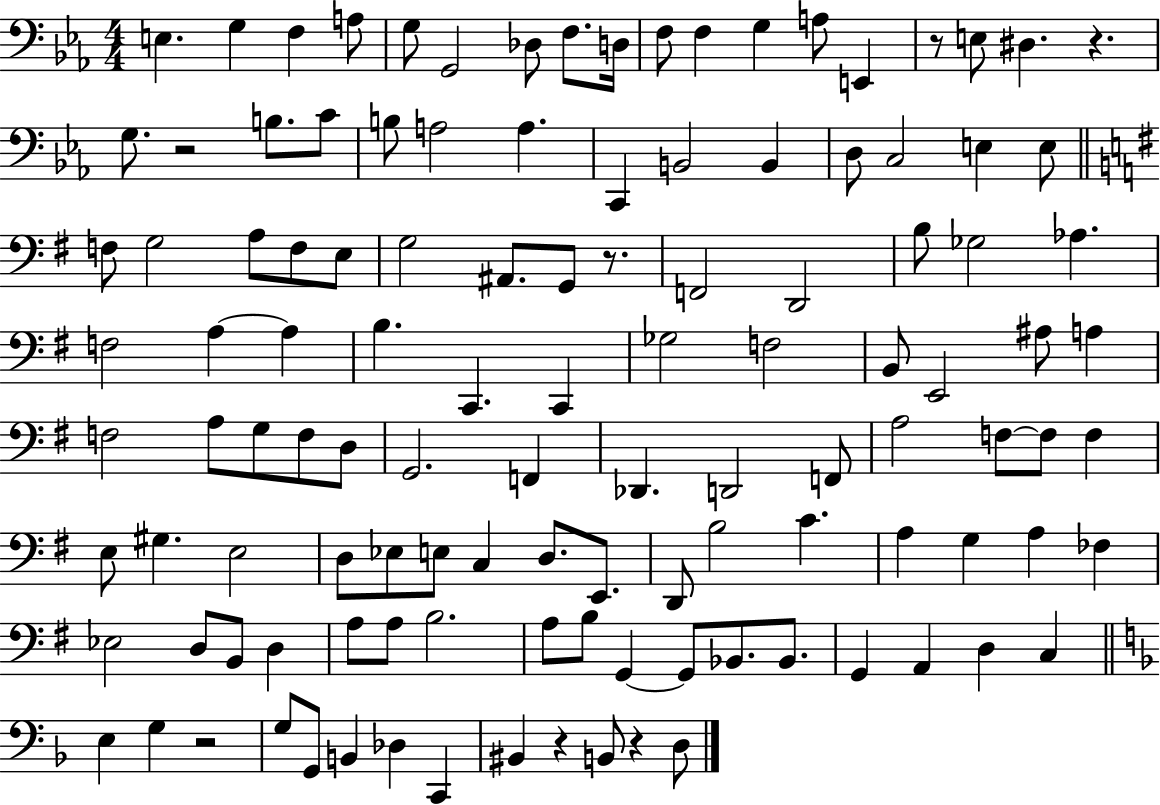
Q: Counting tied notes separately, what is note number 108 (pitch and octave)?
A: C2